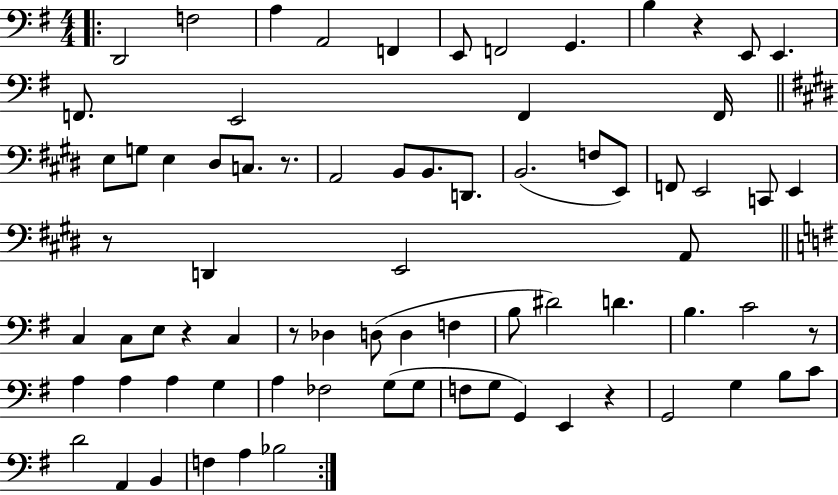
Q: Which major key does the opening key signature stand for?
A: G major